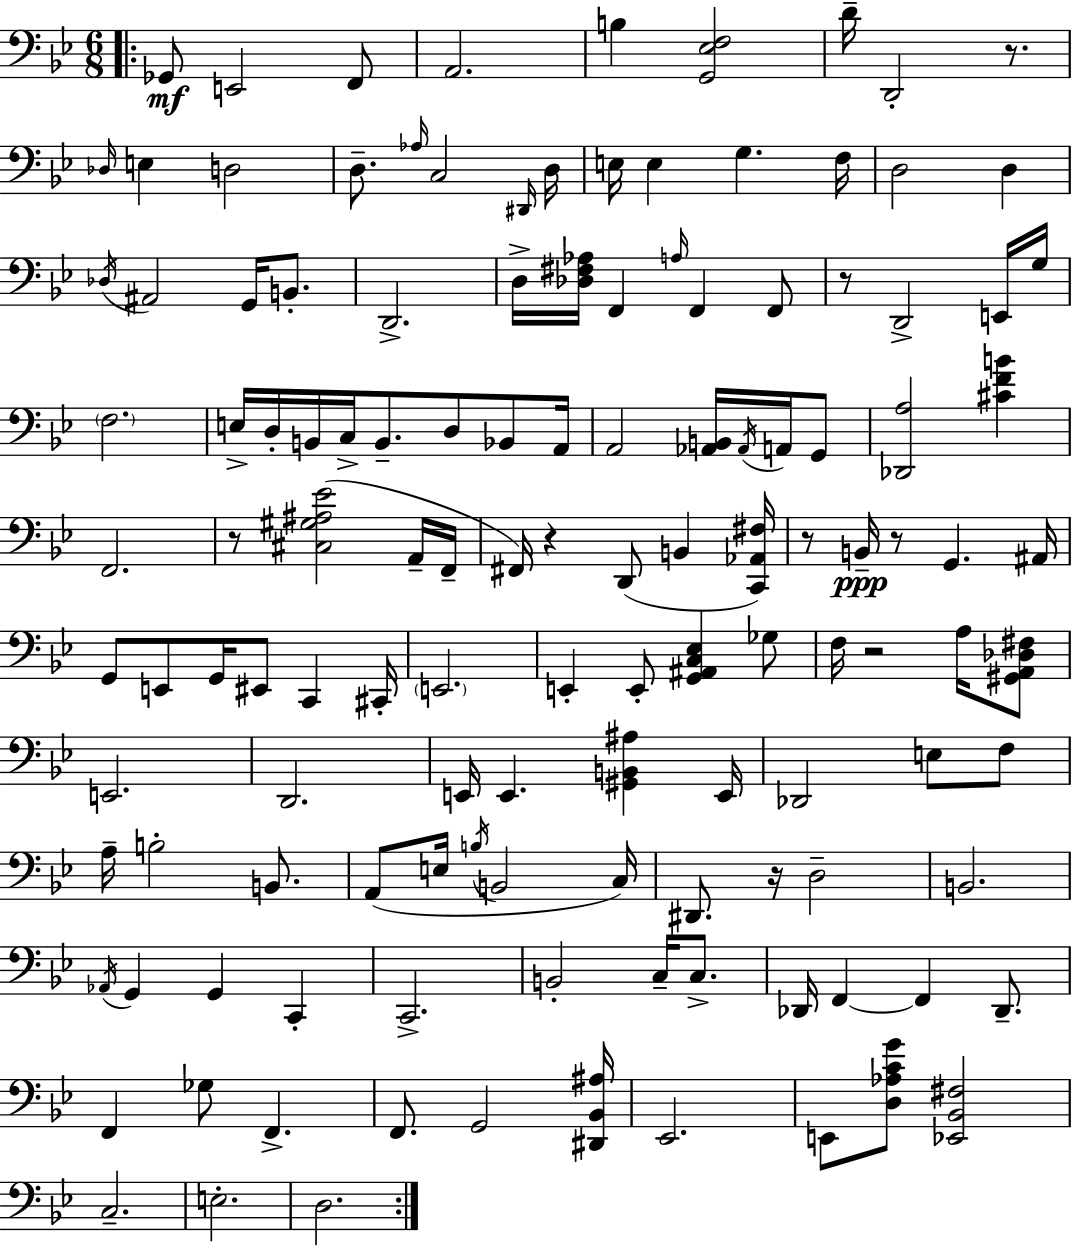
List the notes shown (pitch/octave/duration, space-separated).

Gb2/e E2/h F2/e A2/h. B3/q [G2,Eb3,F3]/h D4/s D2/h R/e. {Db3/s} E3/q D3/h D3/e. {Ab3/s} C3/h {D#2/s} D3/s E3/s E3/q G3/q. F3/s D3/h D3/q {Db3/s} A#2/h G2/s B2/e. D2/h. D3/s [Db3,F#3,Ab3]/s F2/q {A3/s} F2/q F2/e R/e D2/h E2/s G3/s F3/h. E3/s D3/s B2/s C3/s B2/e. D3/e Bb2/e A2/s A2/h [Ab2,B2]/s {Ab2/s} A2/s G2/e [Db2,A3]/h [C#4,F4,B4]/q F2/h. R/e [C#3,G#3,A#3,Eb4]/h A2/s F2/s F#2/s R/q D2/e B2/q [C2,Ab2,F#3]/s R/e B2/s R/e G2/q. A#2/s G2/e E2/e G2/s E#2/e C2/q C#2/s E2/h. E2/q E2/e [G2,A#2,C3,Eb3]/q Gb3/e F3/s R/h A3/s [G#2,A2,Db3,F#3]/e E2/h. D2/h. E2/s E2/q. [G#2,B2,A#3]/q E2/s Db2/h E3/e F3/e A3/s B3/h B2/e. A2/e E3/s {B3/s} B2/h C3/s D#2/e. R/s D3/h B2/h. {Ab2/s} G2/q G2/q C2/q C2/h. B2/h C3/s C3/e. Db2/s F2/q F2/q Db2/e. F2/q Gb3/e F2/q. F2/e. G2/h [D#2,Bb2,A#3]/s Eb2/h. E2/e [D3,Ab3,C4,G4]/e [Eb2,Bb2,F#3]/h C3/h. E3/h. D3/h.